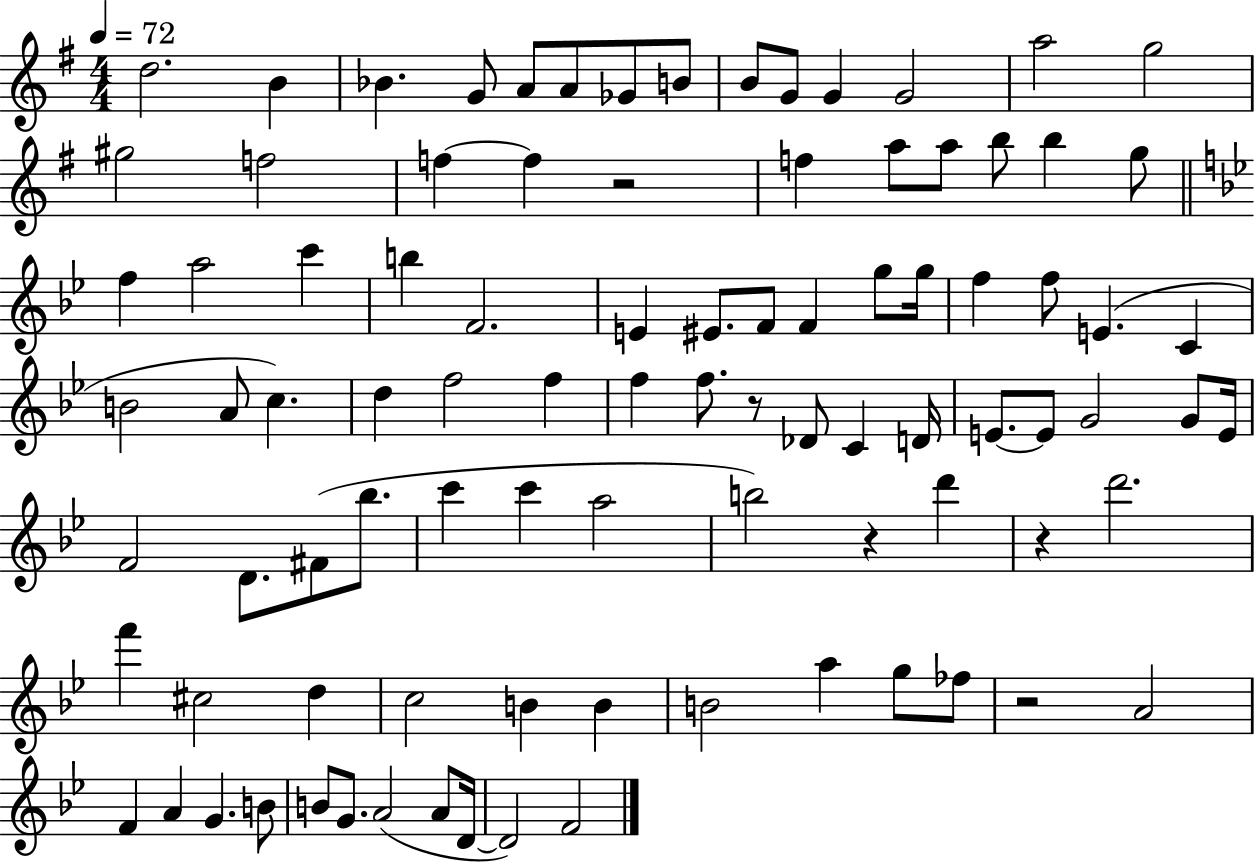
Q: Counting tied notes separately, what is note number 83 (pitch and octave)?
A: A4